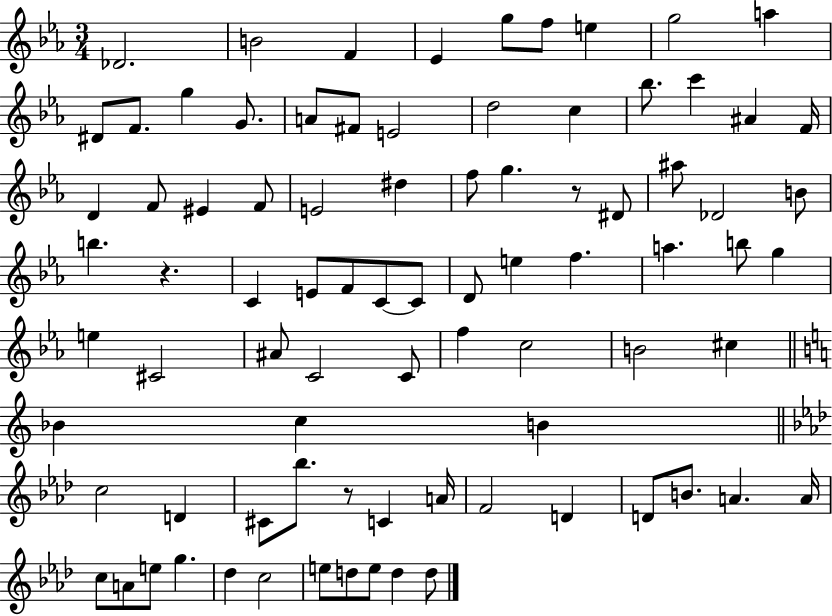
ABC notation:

X:1
T:
M:3/4
L:1/8
K:Eb
_D6 | =B4 F2 | E2 g f =e2 | g4 =a2 |
^D F3/2 g2 G3/2 | =A ^F =E4 | d4 c2 | b3/2 c'2 ^A2 F/2 |
D2 F ^E2 F | =E4 ^d2 | f g3 z ^D | ^a _D4 =B |
=b3 z3 | C2 =E F C- C | D =e2 f3 | =a3 =b g2 |
=e2 ^C4 | ^A C4 C | f2 c4 | =B4 ^c2 ||
K:C
_B2 c2 =B2 ||
K:Fm
c4 =D2 | ^C b3/2 z =C2 =A/2 | F4 =D2 | =D =B3/2 =A3 =A/2 |
c =A =e g3 | d2 c4 | =e =d =e =d2 =d |]